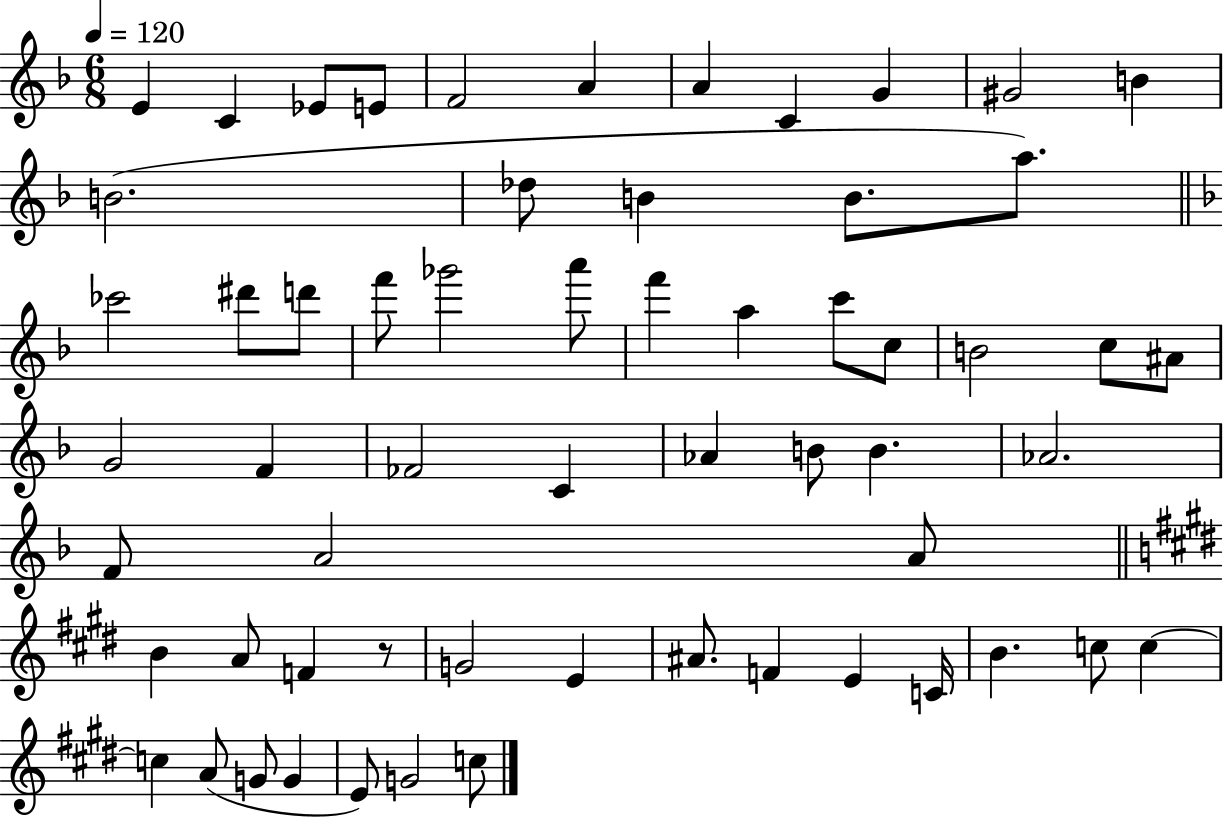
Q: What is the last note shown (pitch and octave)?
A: C5